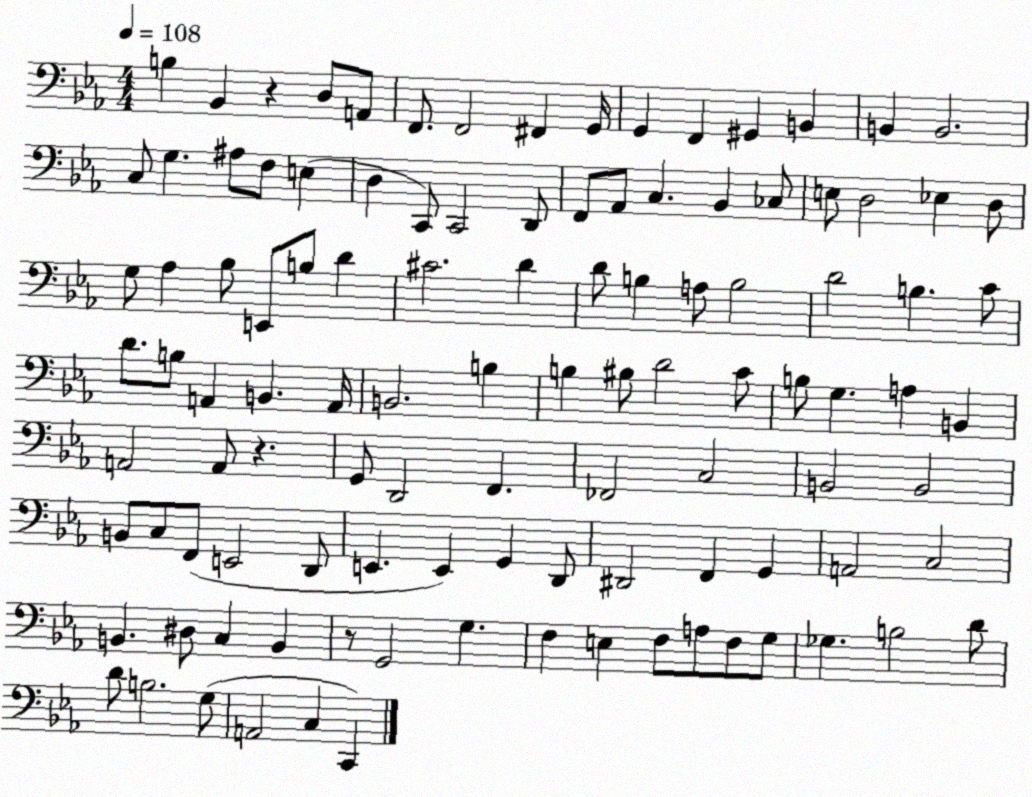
X:1
T:
M:4/4
L:1/8
Q:1/4=108
K:Eb clef=bass
=B,2 _B,,2 z2 D, =A,, | F,,3/2 F,,4 ^F,,2 G,,/2 | G,,2 F,,2 ^G,,2 =B,,2 | =B,,2 =B,,6 |
C, G,3 ^A, F, (=E,2 | D,2 C,,) C,,4 D,, | F,, A,, C,3 B,,2 _C, | =E, D,4 _E,2 D, |
G, A,2 B, =E,, =B, D2 | ^C6 D2 | D =B,2 =A, =B,4 | D4 =B,3 C |
D3/2 =B, =A,,2 =B,,3 =A,,/2 | =B,,6 =B,2 | =B,2 ^B, D4 C | =B, G,3 =A,2 =B,,2 |
=A,,4 =A,, z3 | G,, D,,4 F,,3 | _F,,4 C,4 | =B,,4 =B,,4 |
=B,, C, (F,, =E,,4 D,, | =E,,3 =E,,2) G,,2 D,, | ^D,,4 F,,2 G,,2 | =A,,4 C,4 |
=B,,3 ^D, C,2 =B,,2 | z G,,4 G,3 | F,2 =E,2 F, =A, F, G, | _G,3 =B,4 D |
D =B,6 (G, | =A,,4 C,2 C,,2) |]